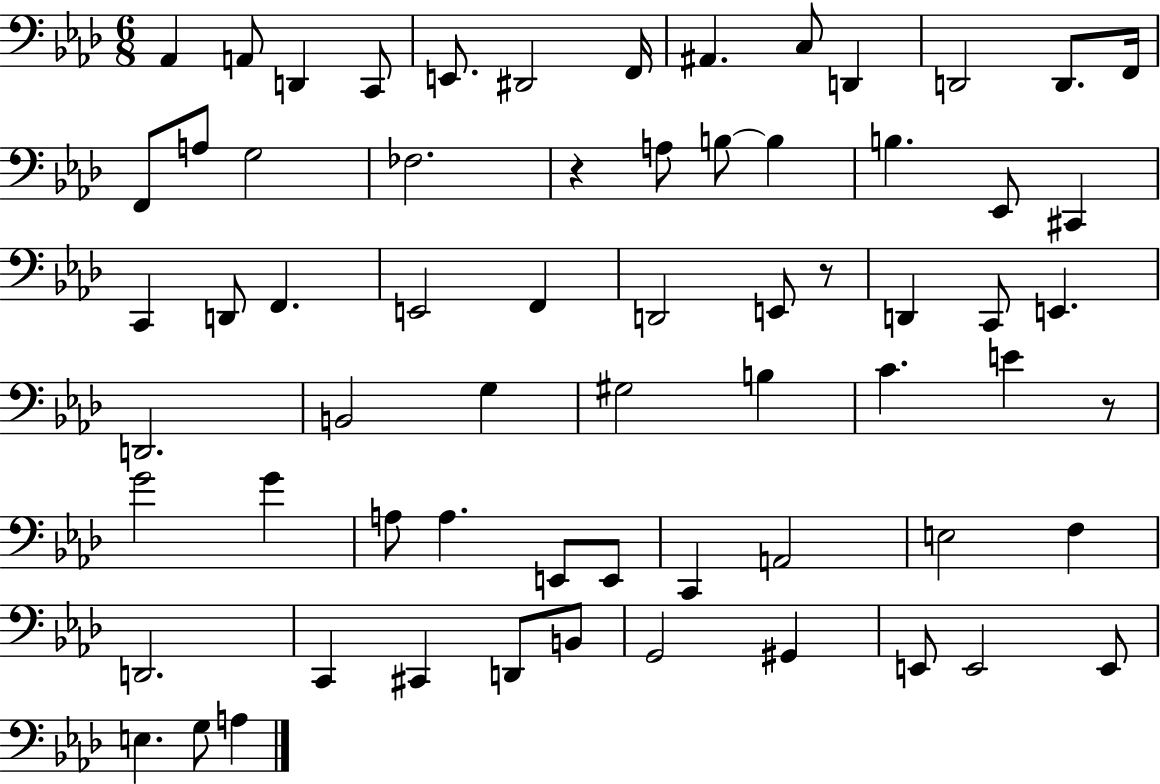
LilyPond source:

{
  \clef bass
  \numericTimeSignature
  \time 6/8
  \key aes \major
  aes,4 a,8 d,4 c,8 | e,8. dis,2 f,16 | ais,4. c8 d,4 | d,2 d,8. f,16 | \break f,8 a8 g2 | fes2. | r4 a8 b8~ b4 | b4. ees,8 cis,4 | \break c,4 d,8 f,4. | e,2 f,4 | d,2 e,8 r8 | d,4 c,8 e,4. | \break d,2. | b,2 g4 | gis2 b4 | c'4. e'4 r8 | \break g'2 g'4 | a8 a4. e,8 e,8 | c,4 a,2 | e2 f4 | \break d,2. | c,4 cis,4 d,8 b,8 | g,2 gis,4 | e,8 e,2 e,8 | \break e4. g8 a4 | \bar "|."
}